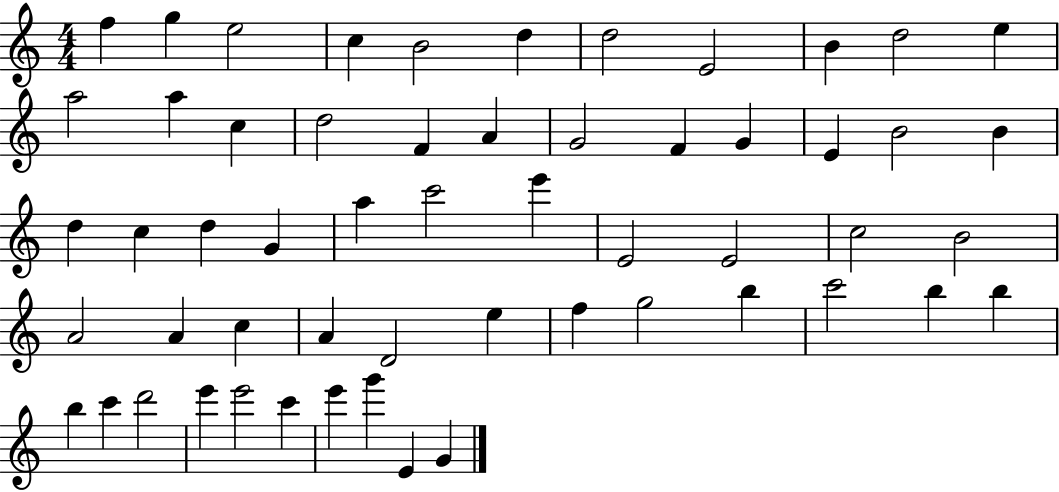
X:1
T:
M:4/4
L:1/8
K:C
f2 g2 e4 | c2 B4 d2 | d4 E4 | B2 d4 e2 |
a4 a2 c2 | d4 F2 A2 | G4 F2 G2 | E2 B4 B2 |
d2 c2 d2 G2 | a2 c'4 e'2 | E4 E4 | c4 B4 |
A4 A2 c2 | A2 D4 e2 | f2 g4 b2 | c'4 b2 b2 |
b2 c'2 d'4 | e'2 e'4 c'2 | e'2 g'2 E2 G2 |]